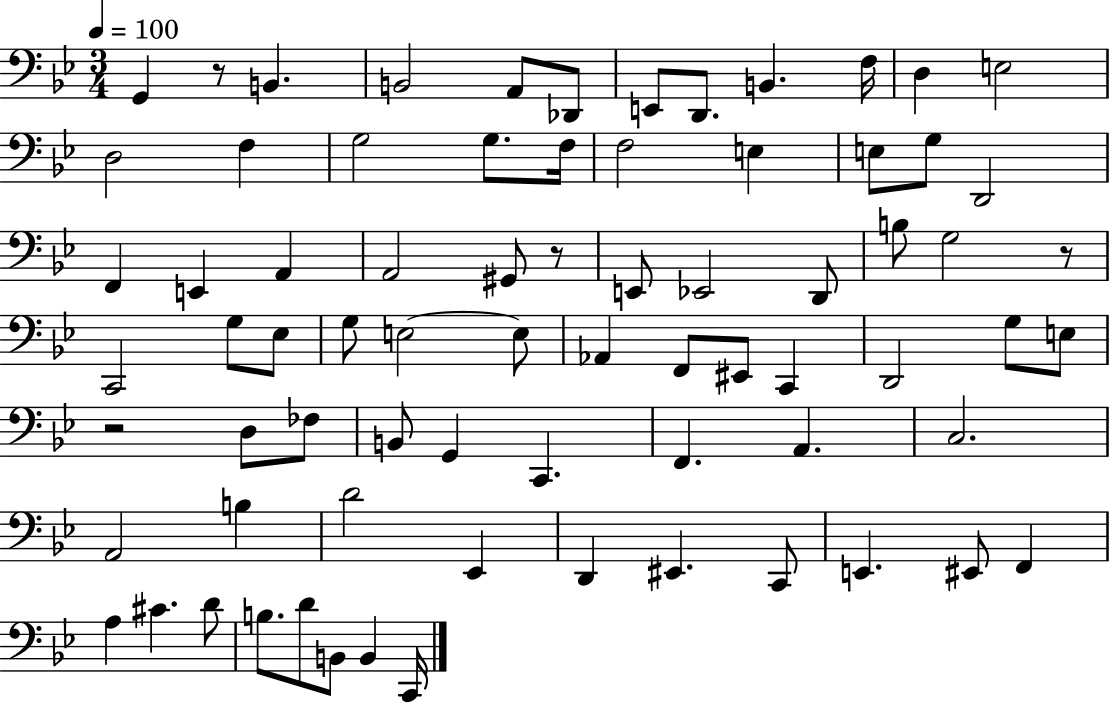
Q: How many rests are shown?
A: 4